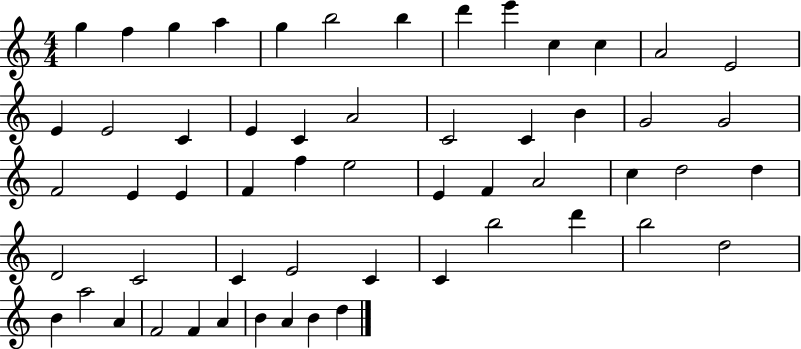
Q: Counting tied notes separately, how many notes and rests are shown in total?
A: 56